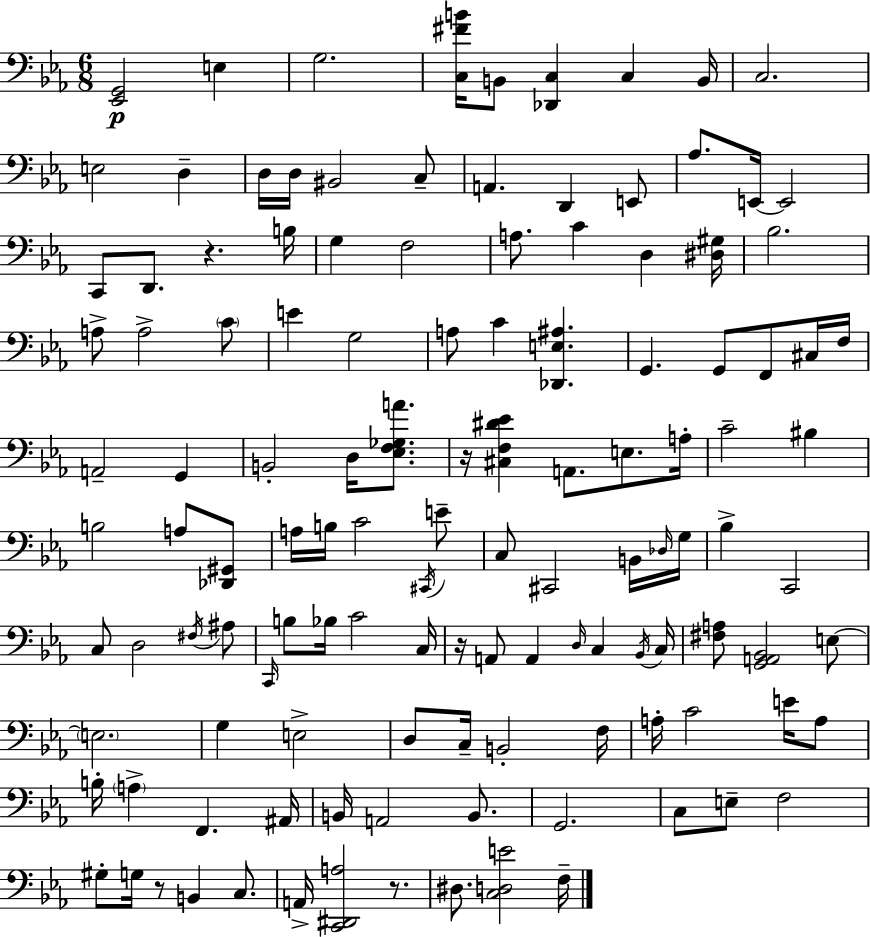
[Eb2,G2]/h E3/q G3/h. [C3,F#4,B4]/s B2/e [Db2,C3]/q C3/q B2/s C3/h. E3/h D3/q D3/s D3/s B#2/h C3/e A2/q. D2/q E2/e Ab3/e. E2/s E2/h C2/e D2/e. R/q. B3/s G3/q F3/h A3/e. C4/q D3/q [D#3,G#3]/s Bb3/h. A3/e A3/h C4/e E4/q G3/h A3/e C4/q [Db2,E3,A#3]/q. G2/q. G2/e F2/e C#3/s F3/s A2/h G2/q B2/h D3/s [Eb3,F3,Gb3,A4]/e. R/s [C#3,F3,D#4,Eb4]/q A2/e. E3/e. A3/s C4/h B#3/q B3/h A3/e [Db2,G#2]/e A3/s B3/s C4/h {C#2/s} E4/e C3/e C#2/h B2/s {Db3/s} G3/s Bb3/q C2/h C3/e D3/h {F#3/s} A#3/e {C2/s} B3/e Bb3/s C4/h C3/s R/s A2/e A2/q {D3/s} C3/q {Bb2/s} C3/s [F#3,A3]/e [G2,A2,Bb2]/h E3/e E3/h. G3/q E3/h D3/e C3/s B2/h F3/s A3/s C4/h E4/s A3/e B3/s A3/q F2/q. A#2/s B2/s A2/h B2/e. G2/h. C3/e E3/e F3/h G#3/e G3/s R/e B2/q C3/e. A2/s [C2,D#2,A3]/h R/e. D#3/e. [C3,D3,E4]/h F3/s